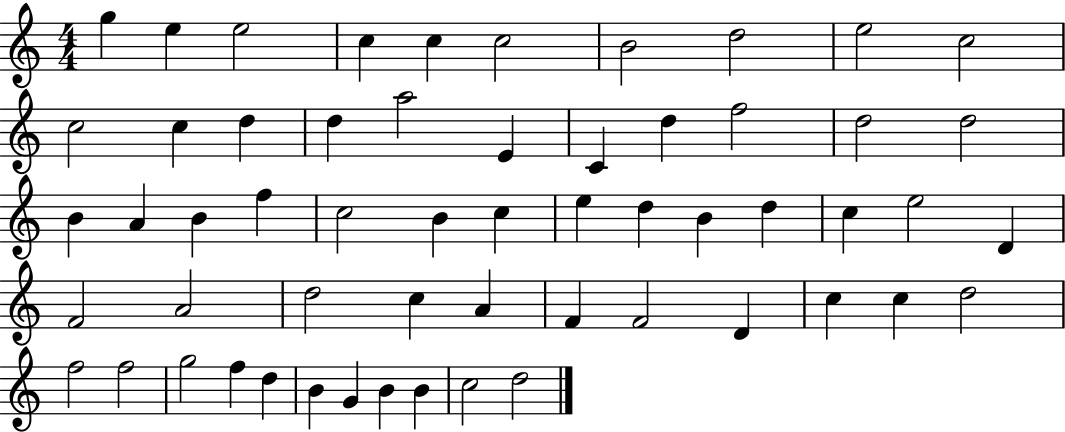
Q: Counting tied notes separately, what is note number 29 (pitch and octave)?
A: E5